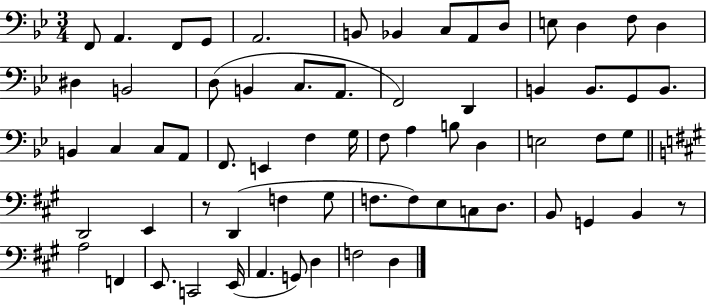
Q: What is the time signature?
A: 3/4